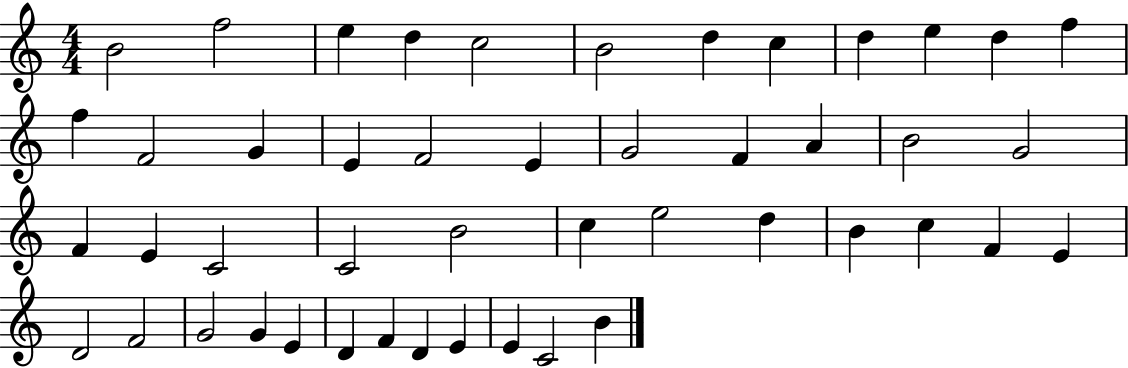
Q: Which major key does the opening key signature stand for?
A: C major